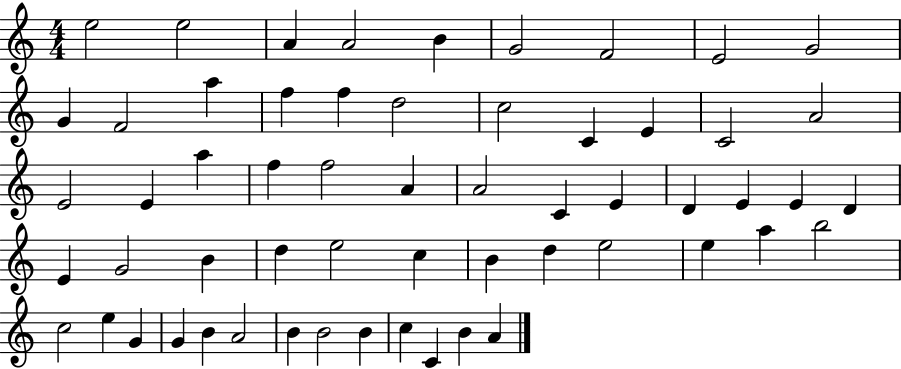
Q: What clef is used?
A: treble